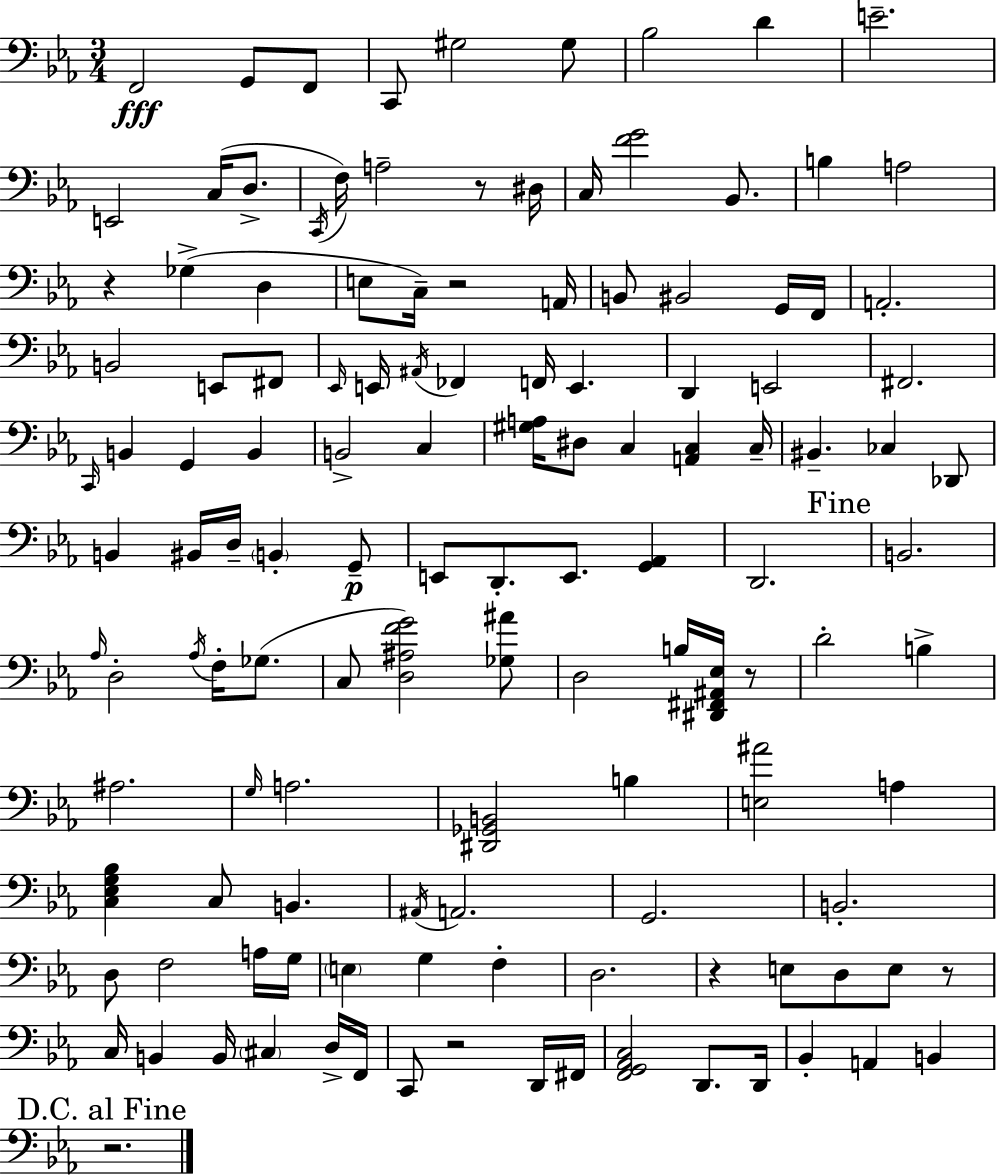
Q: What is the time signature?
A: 3/4